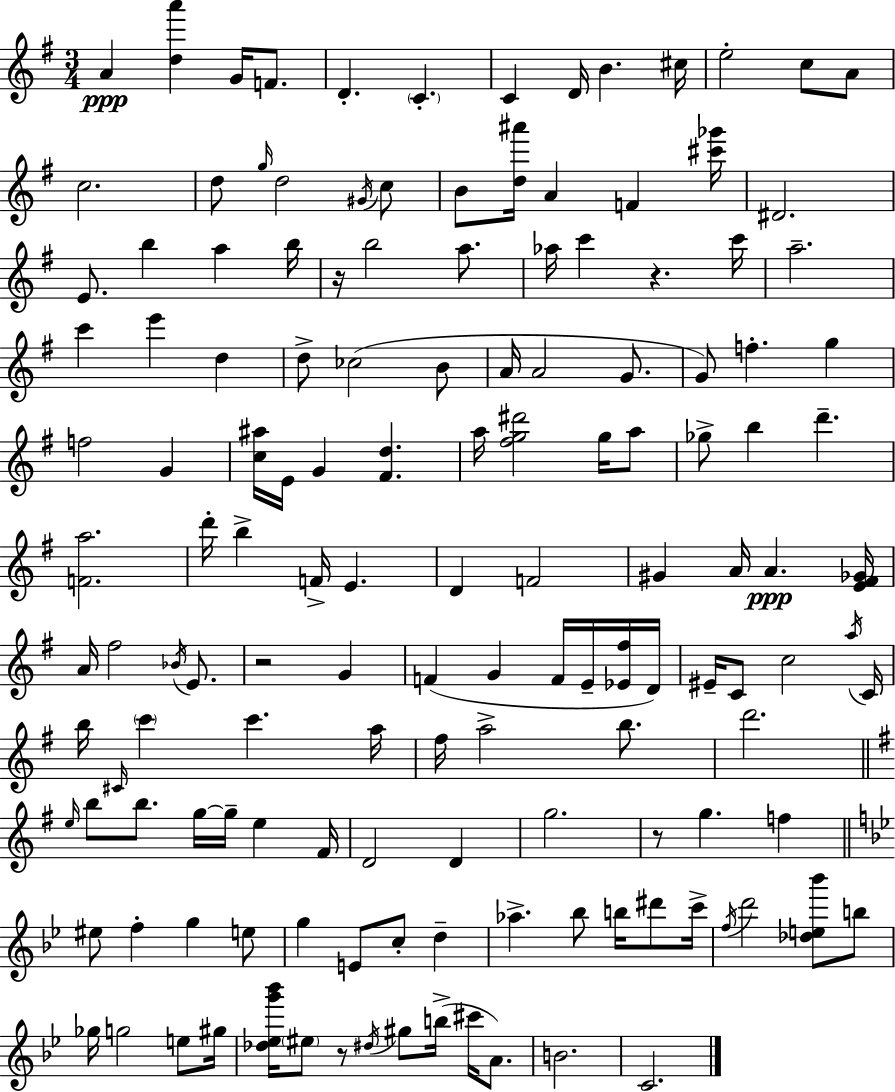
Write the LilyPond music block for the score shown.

{
  \clef treble
  \numericTimeSignature
  \time 3/4
  \key e \minor
  a'4\ppp <d'' a'''>4 g'16 f'8. | d'4.-. \parenthesize c'4.-. | c'4 d'16 b'4. cis''16 | e''2-. c''8 a'8 | \break c''2. | d''8 \grace { g''16 } d''2 \acciaccatura { gis'16 } c''8 | b'8 <d'' ais'''>16 a'4 f'4 <cis''' ges'''>16 | dis'2. | \break e'8. b''4 a''4 b''16 | r16 b''2 a''8. | aes''16 c'''4 r4. c'''16 | a''2.-- | \break c'''4 e'''4 d''4 | d''8-> ces''2( b'8 | a'16 a'2 g'8. | g'8) f''4.-. g''4 | \break f''2 g'4 | <c'' ais''>16 e'16 g'4 <fis' d''>4. | a''16 <fis'' g'' dis'''>2 g''16 a''8 | ges''8-> b''4 d'''4.-- | \break <f' a''>2. | d'''16-. b''4-> f'16-> e'4. | d'4 f'2 | gis'4 a'16 a'4.\ppp <e' fis' ges'>16 | \break a'16 fis''2 \acciaccatura { bes'16 } e'8. | r2 g'4 | f'4( g'4 f'16 e'16-- <ees' fis''>16 d'16) | eis'16-- c'8 c''2 \acciaccatura { a''16 } c'16 | \break b''16 \grace { cis'16 } \parenthesize c'''4 c'''4. a''16 | fis''16 a''2-> b''8. | d'''2. | \bar "||" \break \key g \major \grace { e''16 } b''8 b''8. g''16~ g''16-- e''4 fis'16 | d'2 d'4 | g''2. | r8 g''4. f''4 | \break \bar "||" \break \key bes \major eis''8 f''4-. g''4 e''8 | g''4 e'8 c''8-. d''4-- | aes''4.-> bes''8 b''16 dis'''8 c'''16-> | \acciaccatura { f''16 } d'''2 <des'' e'' bes'''>8 b''8 | \break ges''16 g''2 e''8 gis''16 | <des'' ees'' g''' bes'''>16 \parenthesize eis''8 r8 \acciaccatura { dis''16 } gis''8 b''16->( cis'''16 a'8.) | b'2. | c'2. | \break \bar "|."
}